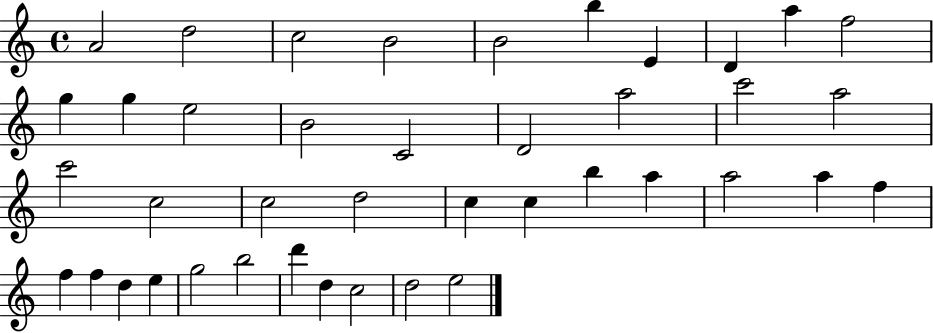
X:1
T:
M:C
L:1/8
K:C
A4 d4 | c4 B4 | B4 b2 E2 | D2 a2 f4 |
g2 g2 e4 | B4 C4 | D4 a4 | c'4 a4 |
c'4 c4 | c4 d4 | c2 c2 b2 a2 | a4 a2 f2 |
f2 f2 d2 e2 | g4 b4 | d'2 d2 c4 | d4 e4 |]